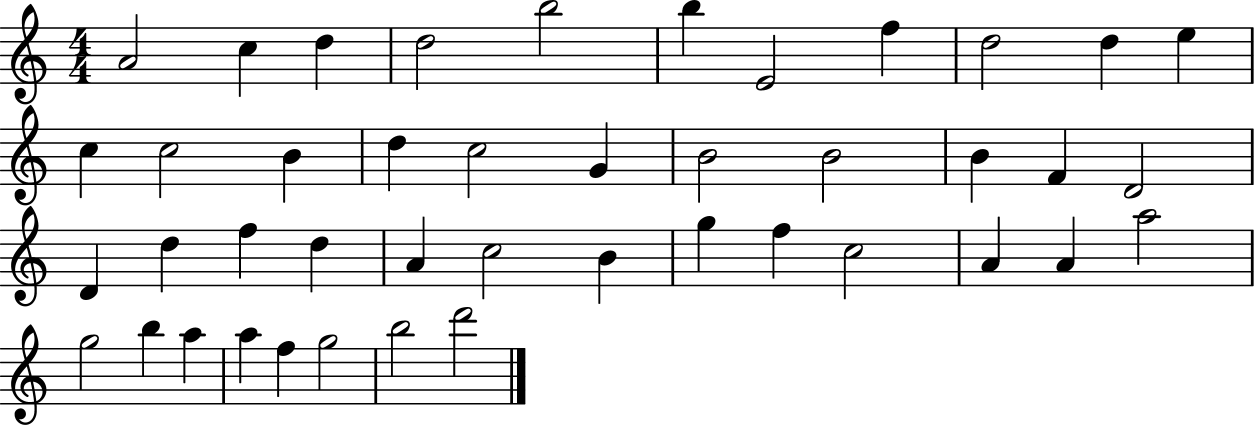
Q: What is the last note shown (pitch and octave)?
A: D6